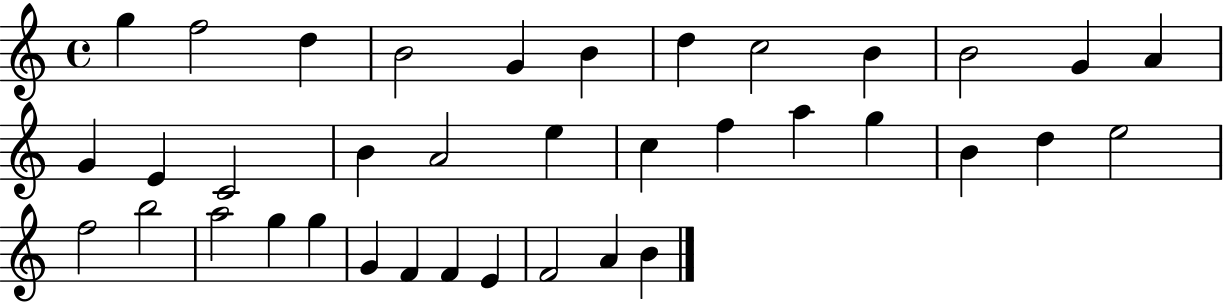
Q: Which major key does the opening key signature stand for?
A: C major